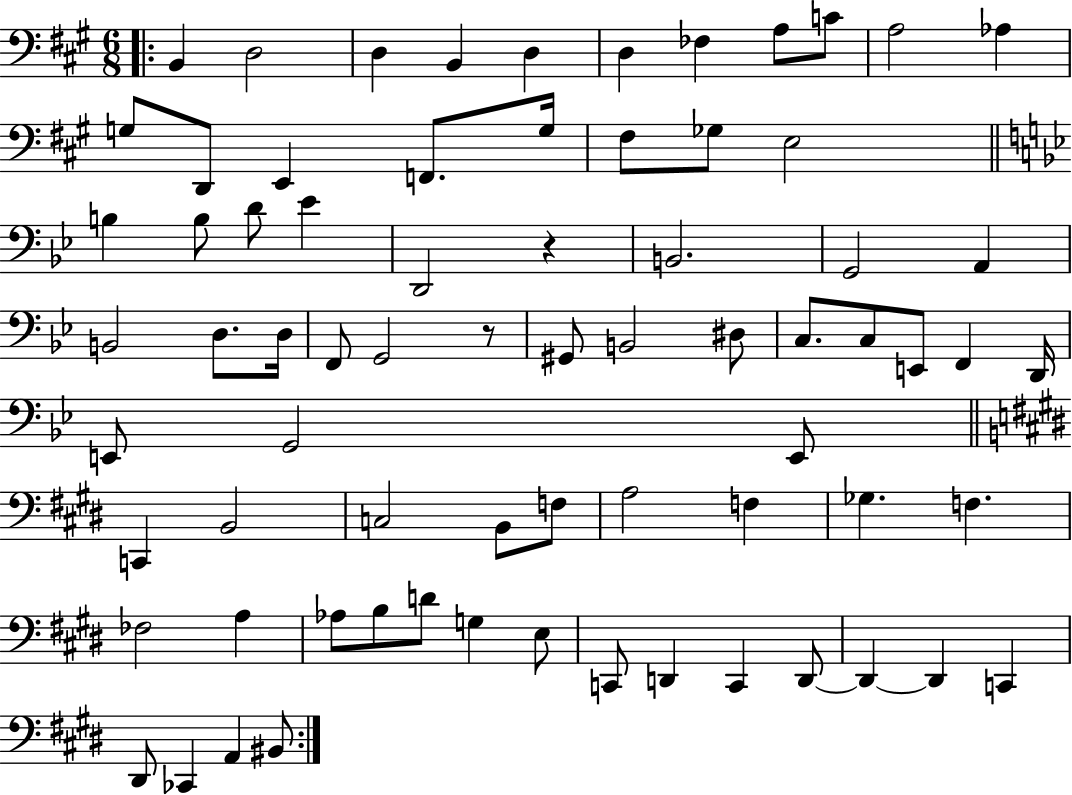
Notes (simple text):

B2/q D3/h D3/q B2/q D3/q D3/q Fb3/q A3/e C4/e A3/h Ab3/q G3/e D2/e E2/q F2/e. G3/s F#3/e Gb3/e E3/h B3/q B3/e D4/e Eb4/q D2/h R/q B2/h. G2/h A2/q B2/h D3/e. D3/s F2/e G2/h R/e G#2/e B2/h D#3/e C3/e. C3/e E2/e F2/q D2/s E2/e G2/h E2/e C2/q B2/h C3/h B2/e F3/e A3/h F3/q Gb3/q. F3/q. Fb3/h A3/q Ab3/e B3/e D4/e G3/q E3/e C2/e D2/q C2/q D2/e D2/q D2/q C2/q D#2/e Cb2/q A2/q B#2/e